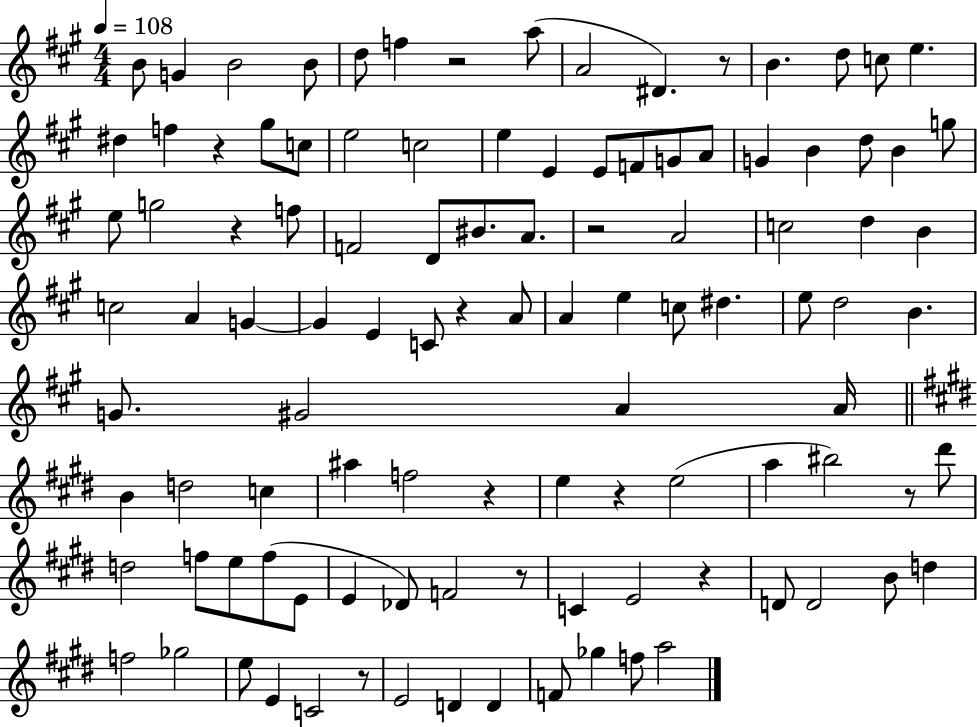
X:1
T:
M:4/4
L:1/8
Q:1/4=108
K:A
B =G2 B4 B | d =f2 z4 (a | A4 ^D3) z | B3 d =c e3 |
^d2 =f2 z2 g =c | e4 =c4 | e2 E2 E =F =G A | =G2 B2 d B2 =g |
e =g4 z2 =f | =F4 D ^B3/2 A3/2 | z4 A4 | =c4 d2 B2 |
=c4 A2 =G2- | =G2 E2 =C z2 A | A2 e2 =c ^d3 | e d4 B3 |
=G3/2 ^G4 A2 A/2 ||
K:E
B2 =d4 =c2 | ^a2 =f4 z2 | e2 z2 (e4 | a2 ^b4) z d' |
=d4 =f e (=f E | E2 _D) =F4 z | =C2 E4 z2 | =D =D4 B =d2 |
=f4 _g4 | e E2 =C4 z | E4 =D2 =D2 | =F _g2 =f a4 |]